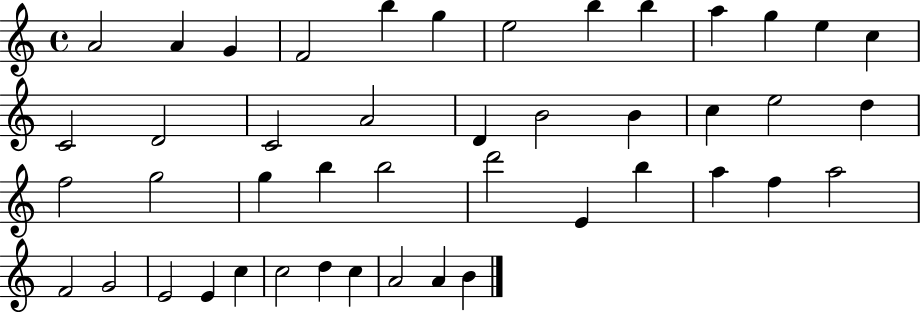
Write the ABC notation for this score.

X:1
T:
M:C
L:1/8
K:C
A4 A2 G2 | F4 b2 g2 | e4 b2 b2 | a2 g2 e2 c2 |
C4 D4 | C4 A4 | D2 B4 B2 | c2 e4 d2 |
f4 g4 | g2 b2 b4 | d'4 E2 b2 | a2 f2 a4 |
F4 G4 | E4 E2 c2 | c4 d2 c2 | A4 A2 B2 |]